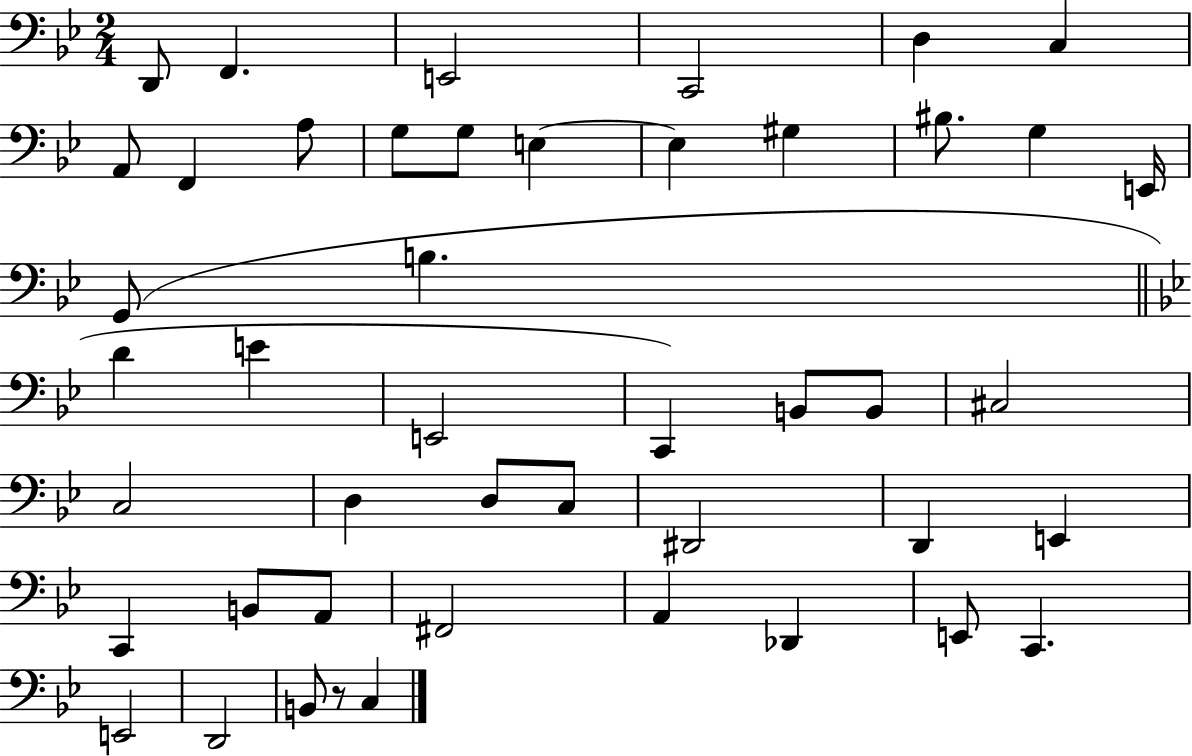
D2/e F2/q. E2/h C2/h D3/q C3/q A2/e F2/q A3/e G3/e G3/e E3/q E3/q G#3/q B#3/e. G3/q E2/s G2/e B3/q. D4/q E4/q E2/h C2/q B2/e B2/e C#3/h C3/h D3/q D3/e C3/e D#2/h D2/q E2/q C2/q B2/e A2/e F#2/h A2/q Db2/q E2/e C2/q. E2/h D2/h B2/e R/e C3/q